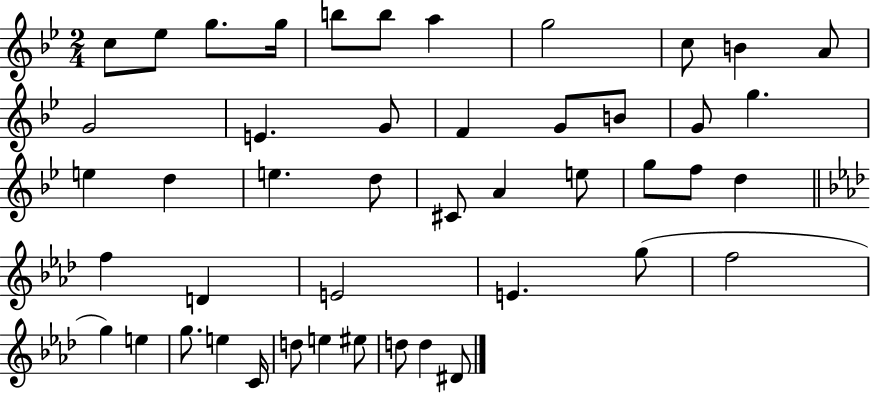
X:1
T:
M:2/4
L:1/8
K:Bb
c e g3/2 g/2 | =b =b a2 | g4 | c =B2 A |
G4 | =E3 G | F2 G =B | G g3 |
=e2 d2 | =e3 d | ^C A2 =e | g f d2 ||
K:Fm
f2 =D2 | =E4 | =E3 (g | f4 |
g2) =e2 | g3/2 =e2 C/2 | =d =e2 ^e | =d =d2 ^D |]